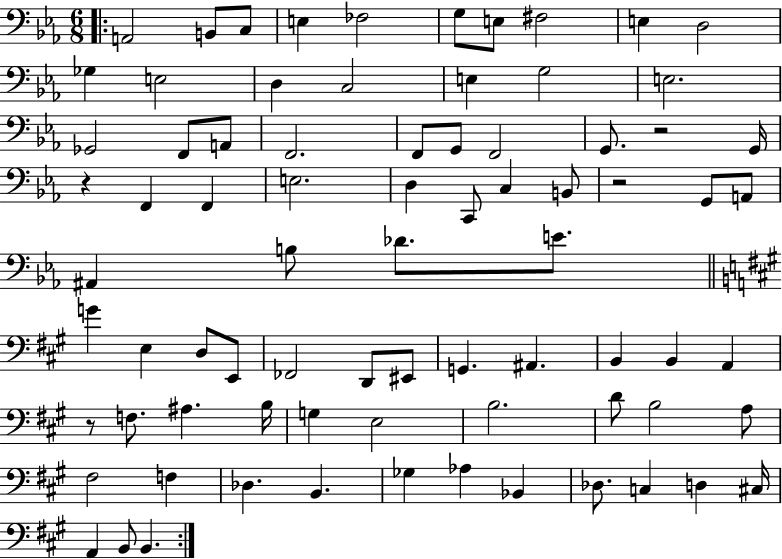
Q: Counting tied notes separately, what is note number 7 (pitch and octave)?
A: E3